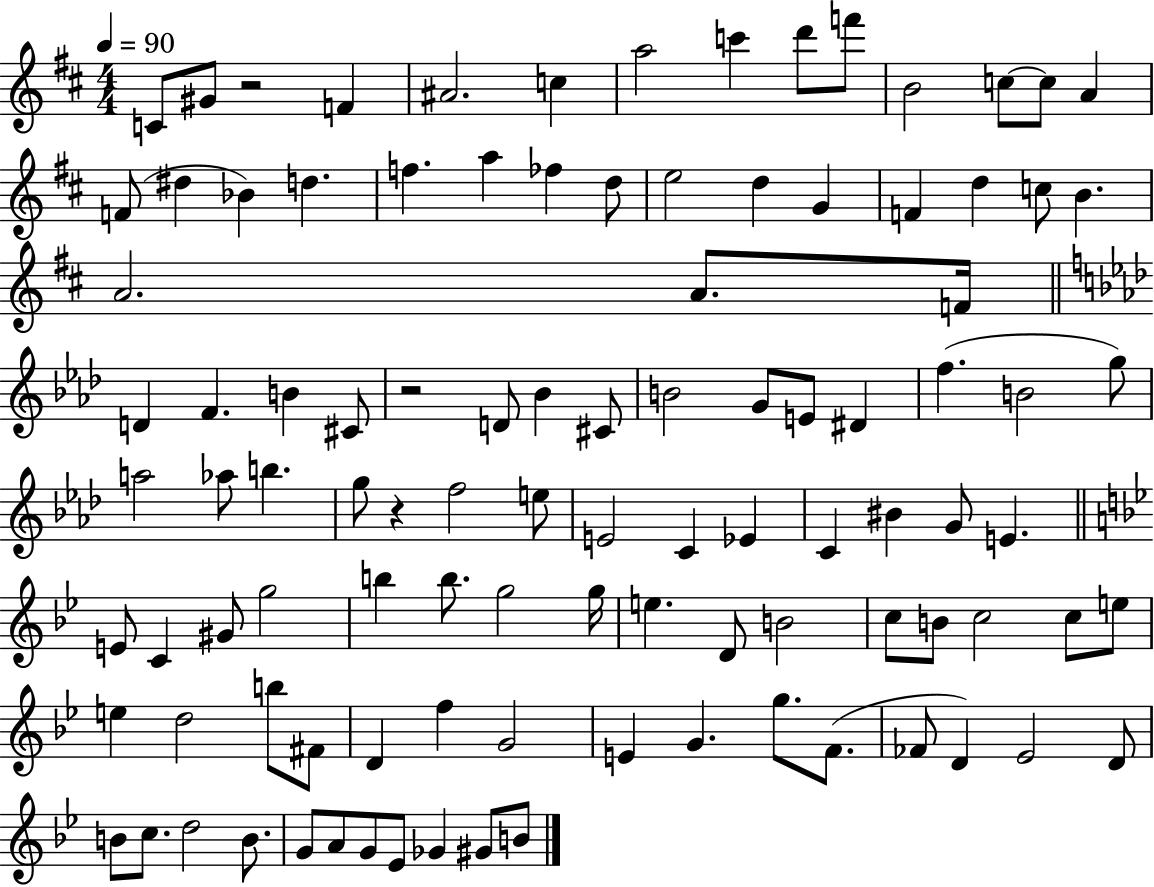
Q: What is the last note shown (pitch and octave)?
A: B4